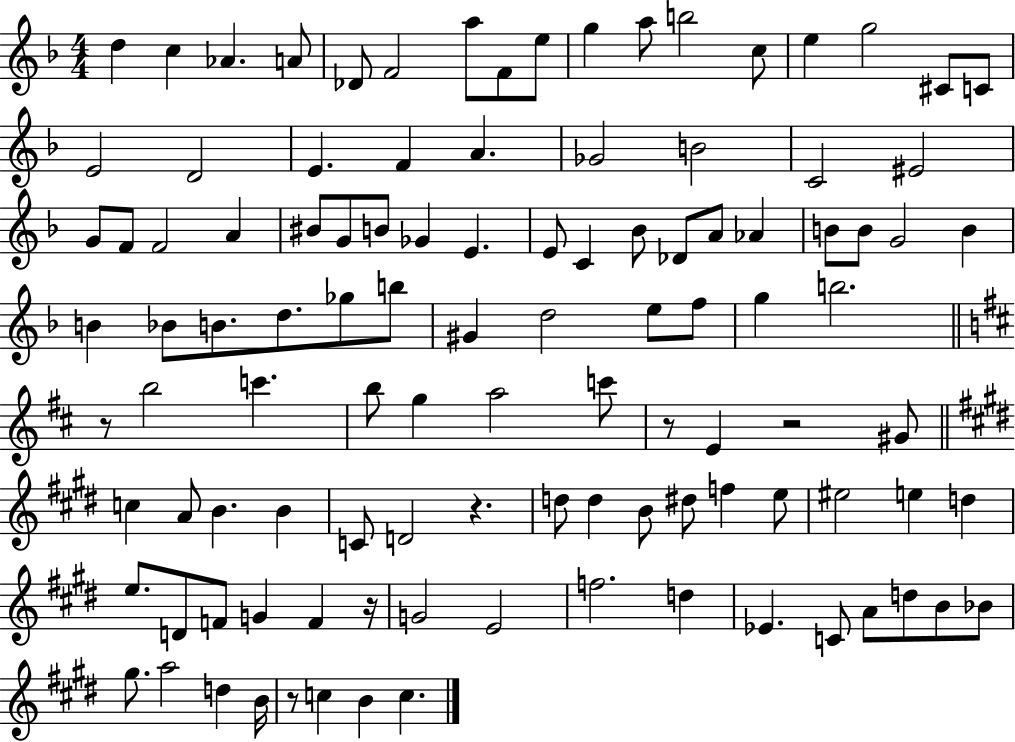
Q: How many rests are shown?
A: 6